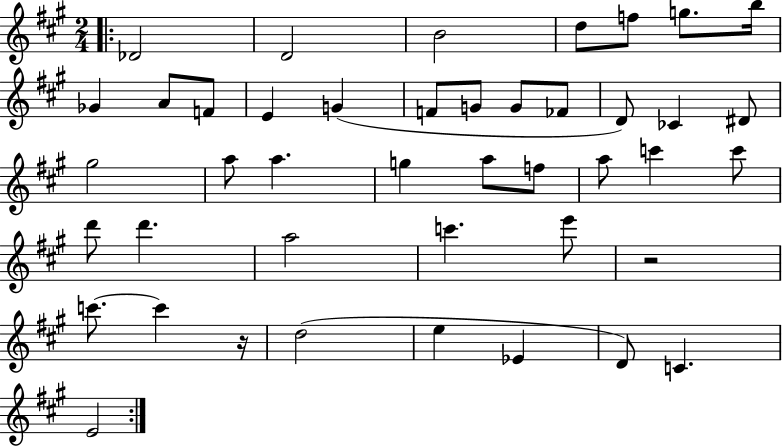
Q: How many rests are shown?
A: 2